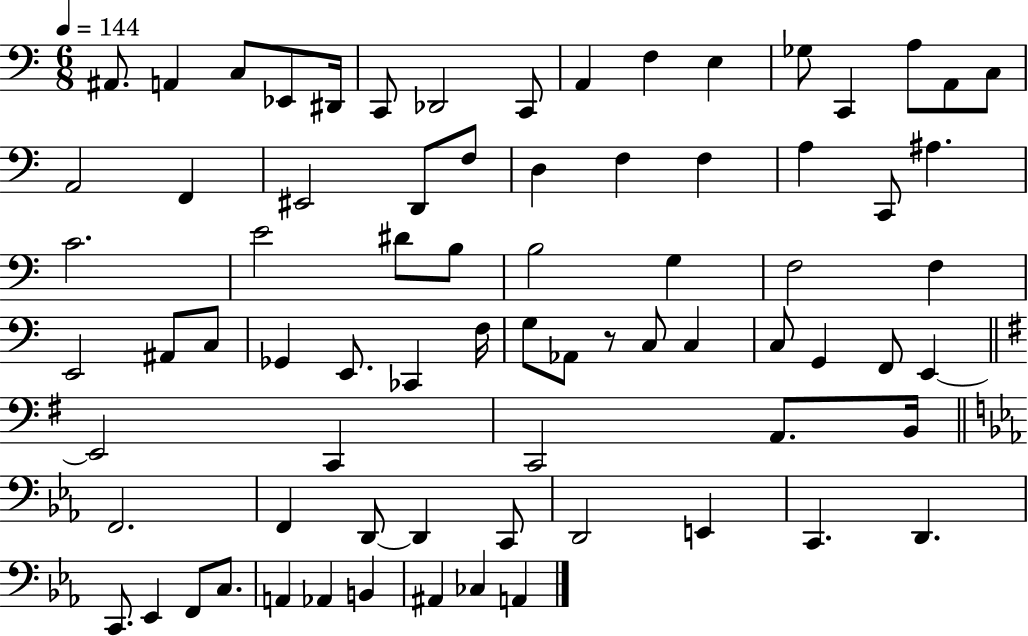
{
  \clef bass
  \numericTimeSignature
  \time 6/8
  \key c \major
  \tempo 4 = 144
  ais,8. a,4 c8 ees,8 dis,16 | c,8 des,2 c,8 | a,4 f4 e4 | ges8 c,4 a8 a,8 c8 | \break a,2 f,4 | eis,2 d,8 f8 | d4 f4 f4 | a4 c,8 ais4. | \break c'2. | e'2 dis'8 b8 | b2 g4 | f2 f4 | \break e,2 ais,8 c8 | ges,4 e,8. ces,4 f16 | g8 aes,8 r8 c8 c4 | c8 g,4 f,8 e,4~ | \break \bar "||" \break \key g \major e,2 c,4 | c,2 a,8. b,16 | \bar "||" \break \key c \minor f,2. | f,4 d,8~ d,4 c,8 | d,2 e,4 | c,4. d,4. | \break c,8. ees,4 f,8 c8. | a,4 aes,4 b,4 | ais,4 ces4 a,4 | \bar "|."
}